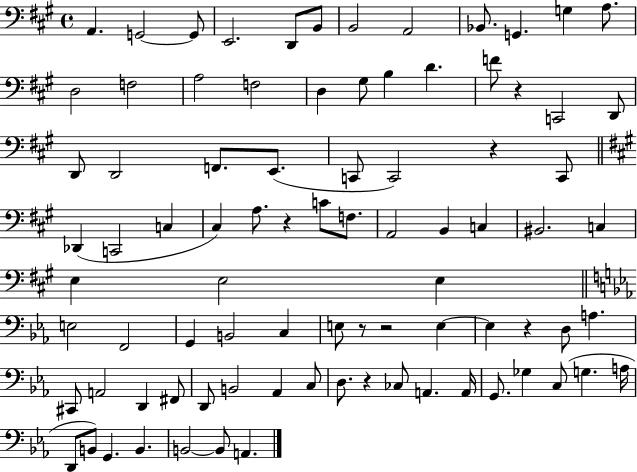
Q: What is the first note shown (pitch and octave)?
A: A2